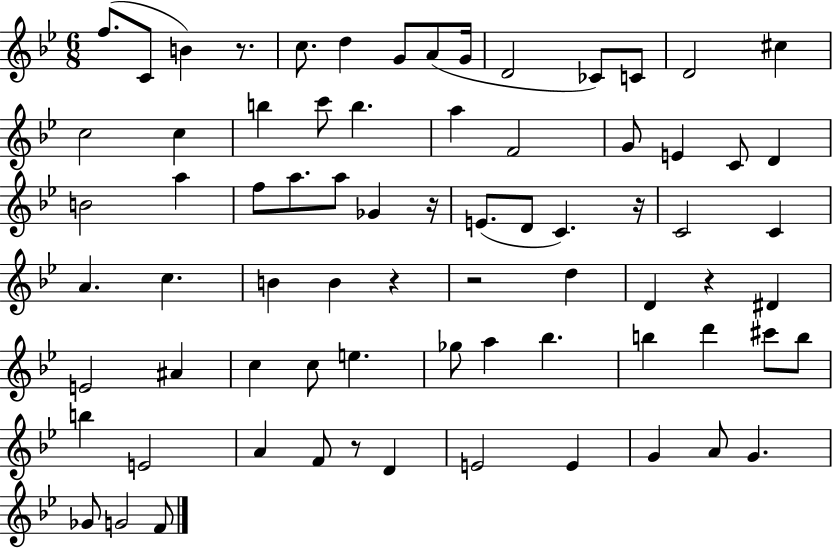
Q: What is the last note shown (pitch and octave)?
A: F4